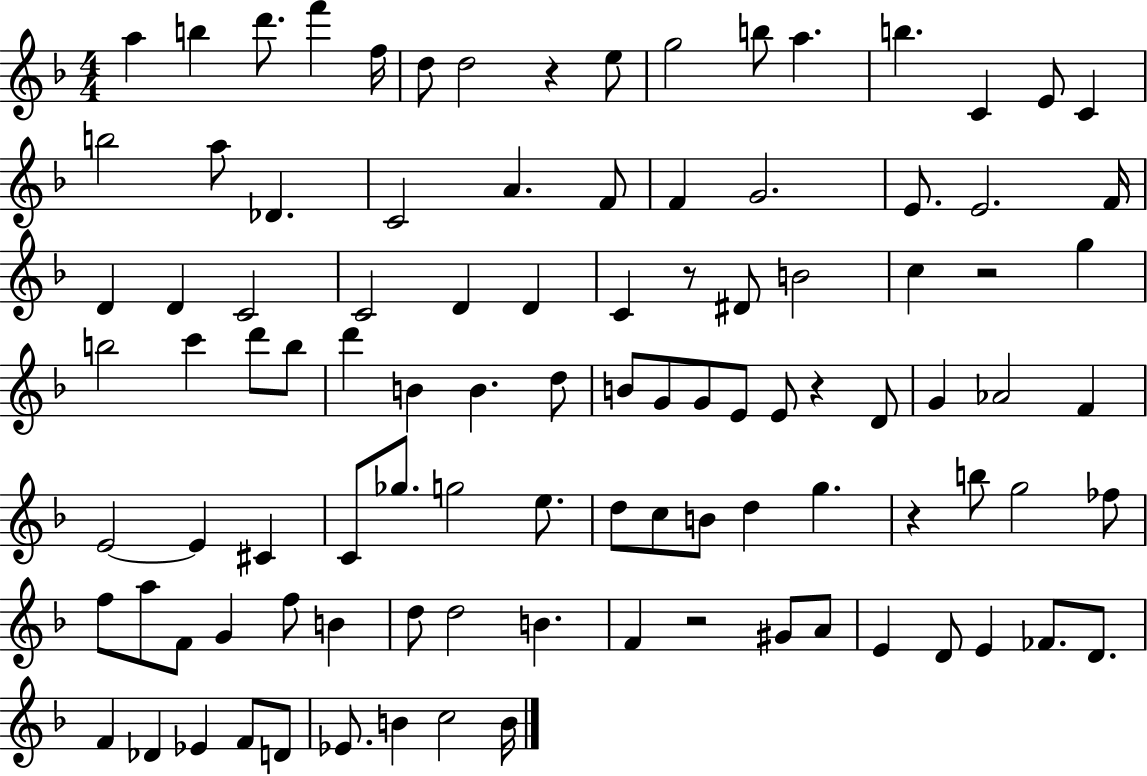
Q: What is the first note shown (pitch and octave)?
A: A5